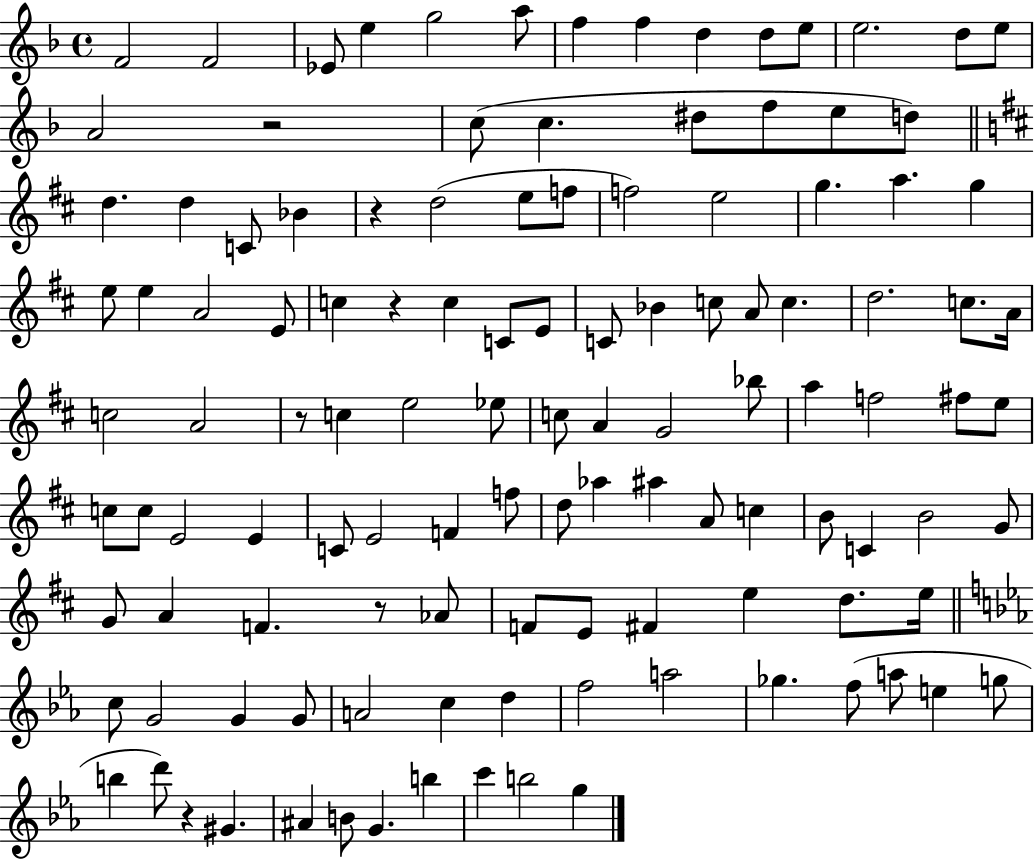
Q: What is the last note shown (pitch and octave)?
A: G5